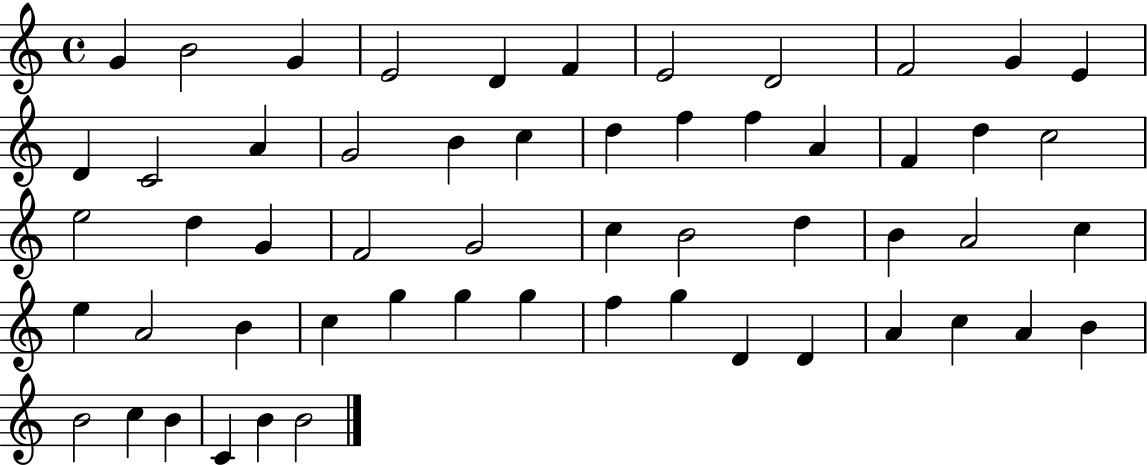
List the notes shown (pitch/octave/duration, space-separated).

G4/q B4/h G4/q E4/h D4/q F4/q E4/h D4/h F4/h G4/q E4/q D4/q C4/h A4/q G4/h B4/q C5/q D5/q F5/q F5/q A4/q F4/q D5/q C5/h E5/h D5/q G4/q F4/h G4/h C5/q B4/h D5/q B4/q A4/h C5/q E5/q A4/h B4/q C5/q G5/q G5/q G5/q F5/q G5/q D4/q D4/q A4/q C5/q A4/q B4/q B4/h C5/q B4/q C4/q B4/q B4/h